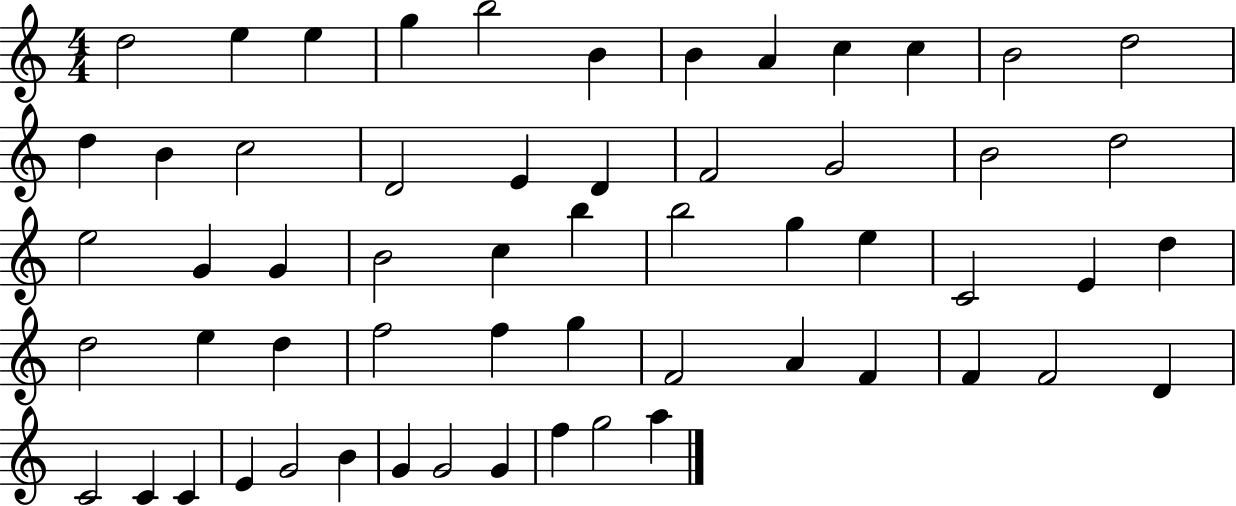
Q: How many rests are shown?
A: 0